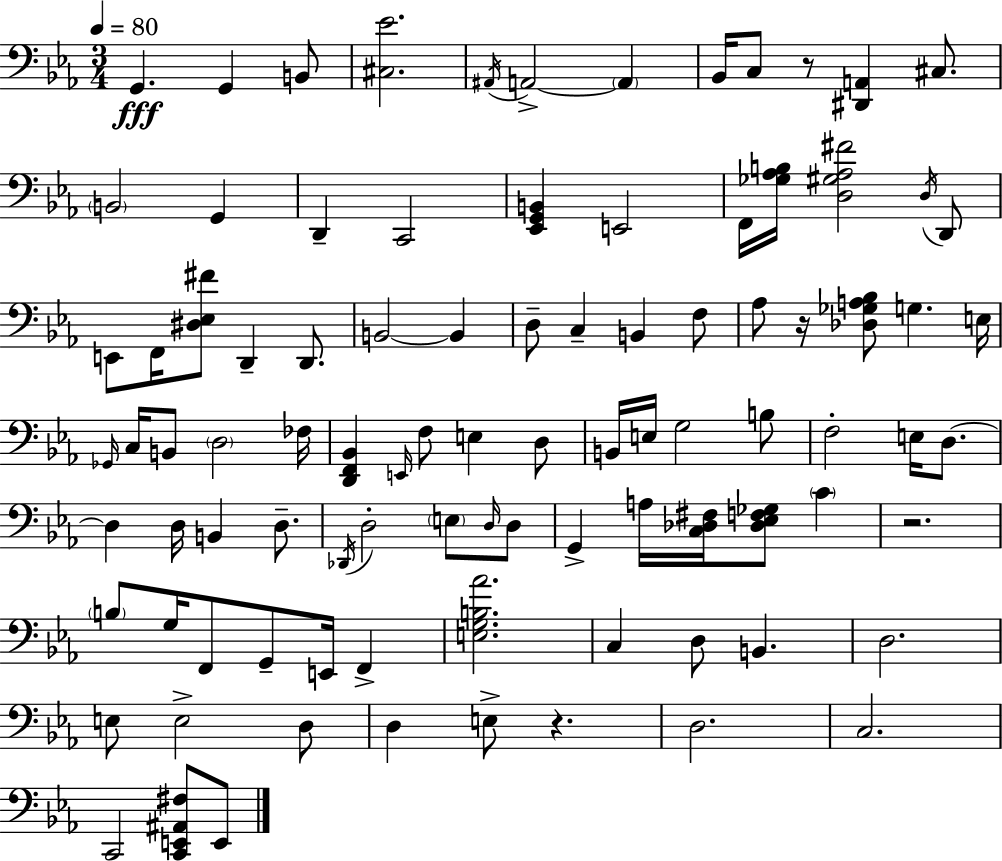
{
  \clef bass
  \numericTimeSignature
  \time 3/4
  \key c \minor
  \tempo 4 = 80
  g,4.\fff g,4 b,8 | <cis ees'>2. | \acciaccatura { ais,16 } a,2->~ \parenthesize a,4 | bes,16 c8 r8 <dis, a,>4 cis8. | \break \parenthesize b,2 g,4 | d,4-- c,2 | <ees, g, b,>4 e,2 | f,16 <ges aes b>16 <d gis aes fis'>2 \acciaccatura { d16 } d,8 | \break e,8 f,16 <dis ees fis'>8 d,4-- d,8. | b,2~ b,4 | d8-- c4-- b,4 f8 | aes8 r16 <des ges a bes>8 g4. e16 | \break \grace { ges,16 } c16 b,8 \parenthesize d2 fes16 | <d, f, bes,>4 \grace { e,16 } f8 e4 d8 | b,16 e16 g2 b8 | f2-. e16 d8.~ | \break d4 d16 b,4 d8.-- | \acciaccatura { des,16 } d2-. \parenthesize e8 \grace { d16 } d8 | g,4-> a16 <c des fis>16 <des ees f ges>8 \parenthesize c'4 | r2. | \break \parenthesize b8 g16 f,8 g,8-- e,16 f,4-> | <e g b aes'>2. | c4 d8 b,4. | d2. | \break e8 e2-> d8 | d4 e8-> r4. | d2. | c2. | \break c,2 <c, e, ais, fis>8 e,8 | \bar "|."
}